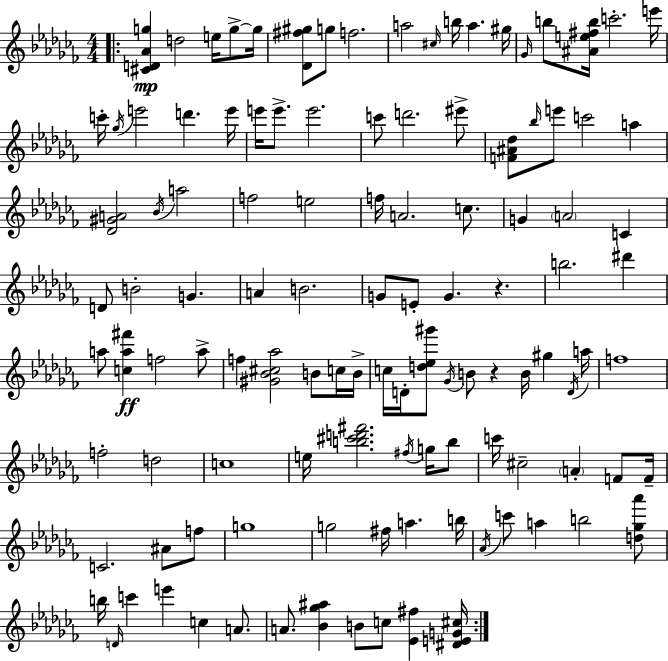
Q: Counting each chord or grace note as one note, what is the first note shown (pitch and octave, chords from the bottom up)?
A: [C#4,D4,Ab4,G5]